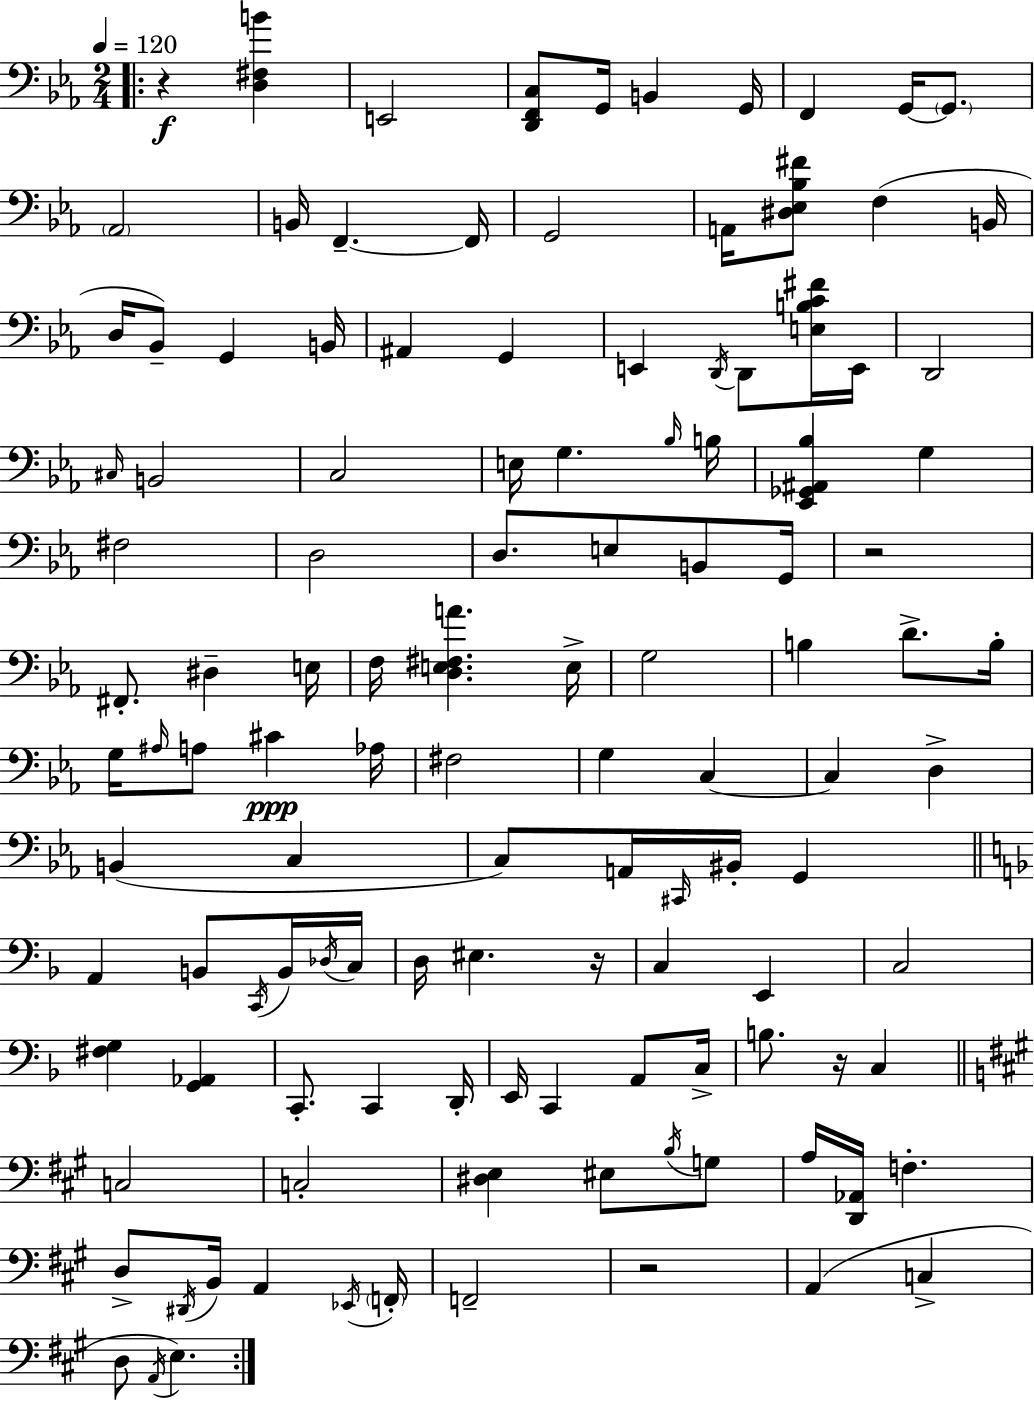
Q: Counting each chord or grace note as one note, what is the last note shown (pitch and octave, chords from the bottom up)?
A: E3